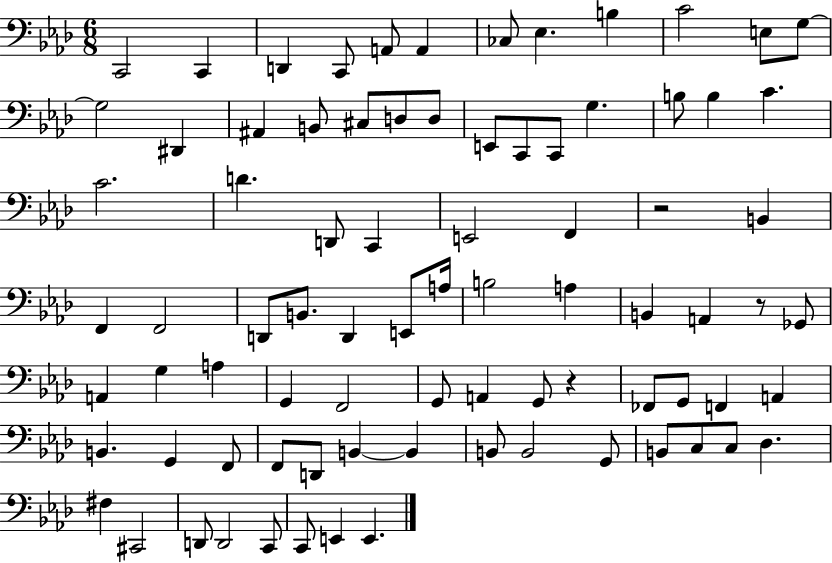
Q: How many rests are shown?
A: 3